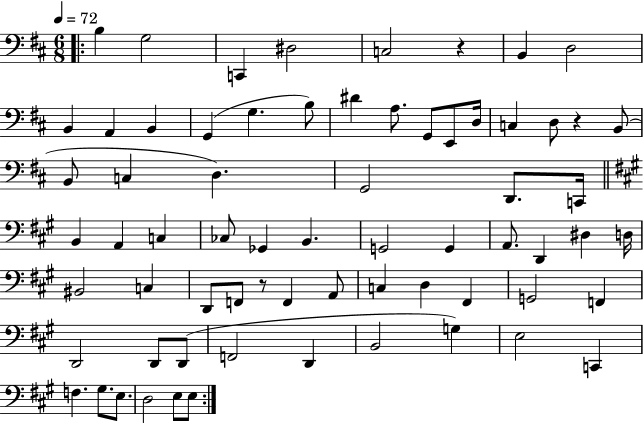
B3/q G3/h C2/q D#3/h C3/h R/q B2/q D3/h B2/q A2/q B2/q G2/q G3/q. B3/e D#4/q A3/e. G2/e E2/e D3/s C3/q D3/e R/q B2/e B2/e C3/q D3/q. G2/h D2/e. C2/s B2/q A2/q C3/q Cb3/e Gb2/q B2/q. G2/h G2/q A2/e. D2/q D#3/q D3/s B#2/h C3/q D2/e F2/e R/e F2/q A2/e C3/q D3/q F#2/q G2/h F2/q D2/h D2/e D2/e F2/h D2/q B2/h G3/q E3/h C2/q F3/q. G#3/e. E3/e. D3/h E3/e E3/e